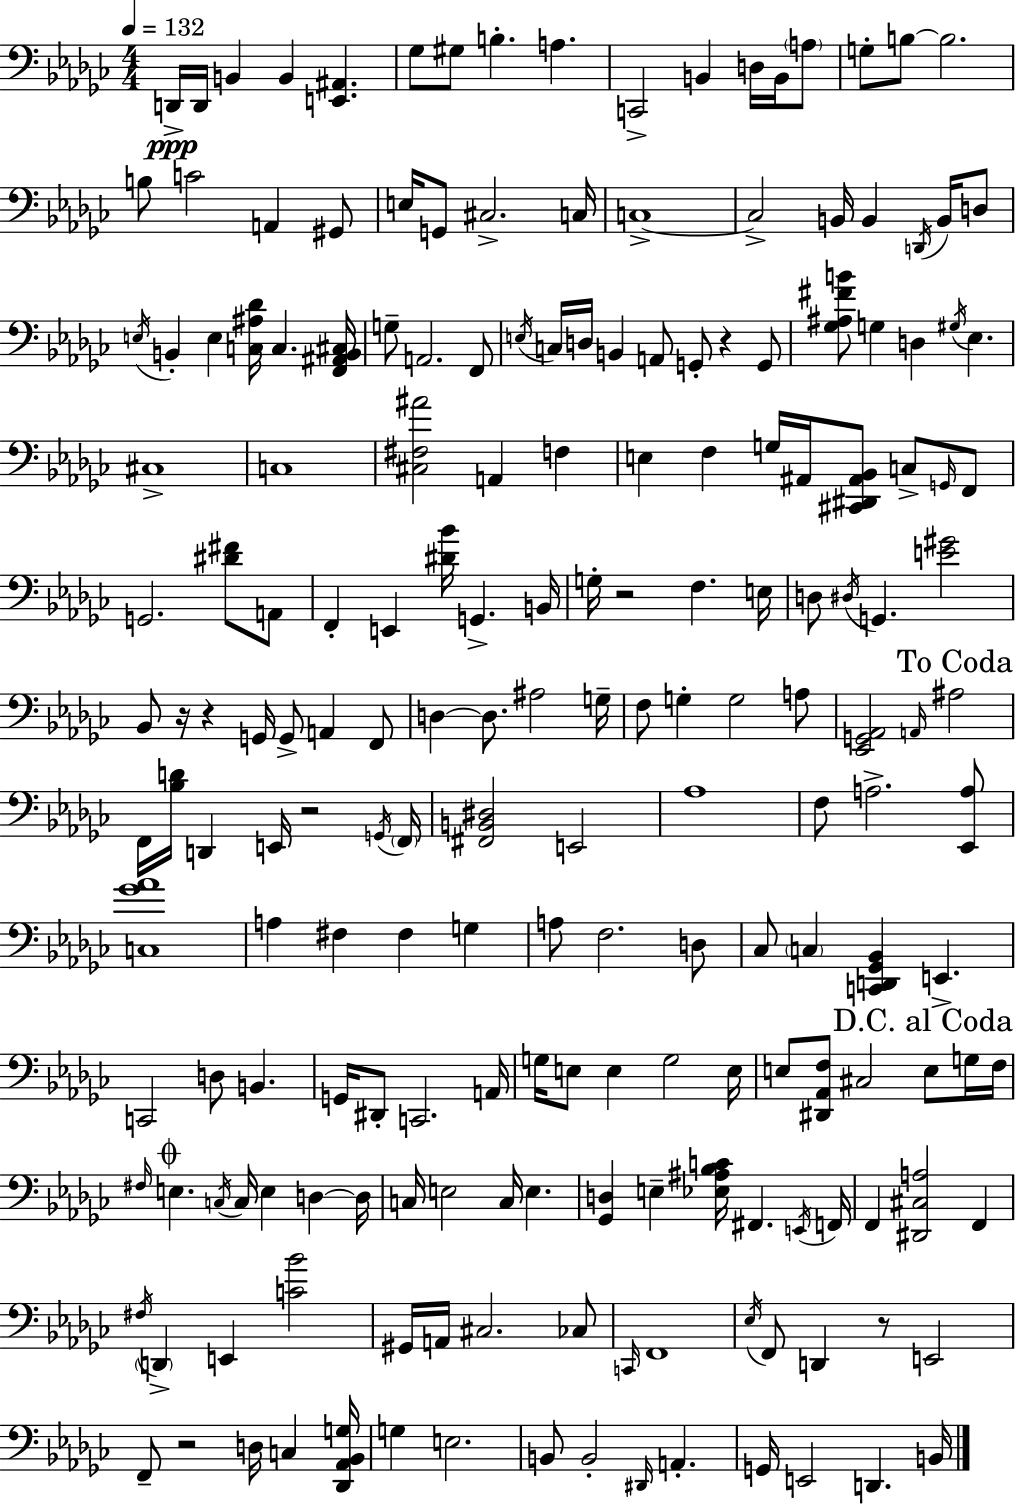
X:1
T:
M:4/4
L:1/8
Q:1/4=132
K:Ebm clef=bass
!ppp!!accent!=D,,/2 =D,,/2 =B,,2 =B,,2 [=E,,^A,,]3 | G, ^G, .=B,3 =A,3 | !accent!=C,,4 =B,,2 =D,/2 =B,,/2 =A, | .=G, =B,- =B,6 |
=B, =C4 =A,,2 ^G,, | =E,/2 =G,, !accent!^C,6 =C,/2 | !accent!=C,8- | !accent!=C,4 =B,,/2 =B,,2 {/=D,,/2} =B,,/2 =D, |
{/=E,/2} .=B,,2 =E,2 [=C,^A,D]/2 =C,3 [F,,^A,,=B,,^C,]/2 | !tenuto!=G, =A,,6 F,, | {/=E,/2} =C,/2 =D,/2 =B,,2 =A,, .=G,, z2 =G,, | [G,^A,^F=B] =G,2 =D,2 {/^G,/2} E,3 |
!accent!^C,8 | =C,8 | [^C,^F,^A]4 =A,,2 =F,2 | =E,2 F,2 =G,/2 ^A,,/2 [^C,,^D,,^A,,B,,] !accent!=C, {=G,,/2} F,, |
=G,,6 [^D^F] =A,, | .F,,2 =E,,2 [^DB]/2 !accent!=G,,3 =B,,/2 | .=G,/2 z4 F,3 =E,/2 | =D, {/^D,/2} =G,,3 [=E^G]4 |
B,, z/2 z2 =G,,/2 !accent!=G,, =A,,2 F,, | =D,2- =D,3/2 ^A,4 !tenuto!=G,/2 | F, .=G,2 =G,4 =A, | [E,,=G,,A,,]4 {=A,,/2} ^A,4 "^To Coda"|
F,,/2 [B,=D]/2 =D,,2 =E,,/2 z4 {/=G,,/2} F,,/2 | [^F,,=B,,^D,]4 =E,,4 | A,8 | F, !accent!=A,6 [E,,=A,] |
[=C,GA]8 | =A,2 ^F,2 ^F,2 =G,2 | =A, F,6 =D, | C, =C,2 [=C,,=D,,G,,B,,]2 !accent!=E,,3 |
=C,,4 =D, =B,,3 | =G,,/2 .^D,, =C,,6 =A,,/2 | =G,/2 =E, =E,2 =G,4 =E,/2 | =E, [^D,,A,,F,] ^C,4 =E, =G,/2 F,/2 "^D.C. al Coda"|
{^F,/2} !coda!=E,3 {/=C,/2} =C,/2 =E,2 =D,2- =D,/2 | =C,/2 =E,4 =C,/2 =E,3 | [G,,=D,]2 !tenuto!=E,2 [_E,^A,B,=C]/2 ^F,,3 {/=E,,/2} =F,,/2 | F,,2 [^D,,^C,=A,]4 F,,2 |
{/^F,/2} !accent!=D,,2 =E,,2 [=CB]4 | ^G,,/2 =A,,/2 ^C,6 _C, | {=C,,/2} F,,8 | {/E,/2} F,, =D,,2 z =E,,4 |
!tenuto!F,, z4 =D,/2 =C,2 [_D,,A,,B,,=G,]/2 | =G,2 =E,6 | =B,, .=B,,4 {^D,,/2} .=A,,3 | =G,,/2 =E,,4 =D,,3 =B,,/2 |]